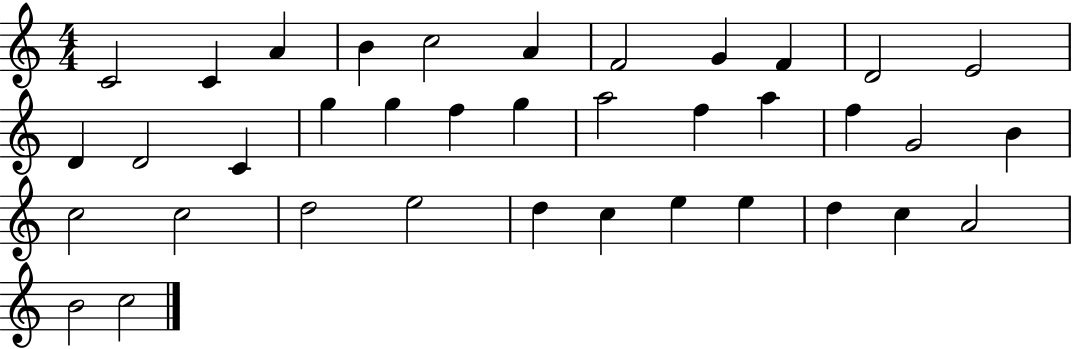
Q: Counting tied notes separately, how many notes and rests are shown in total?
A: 37